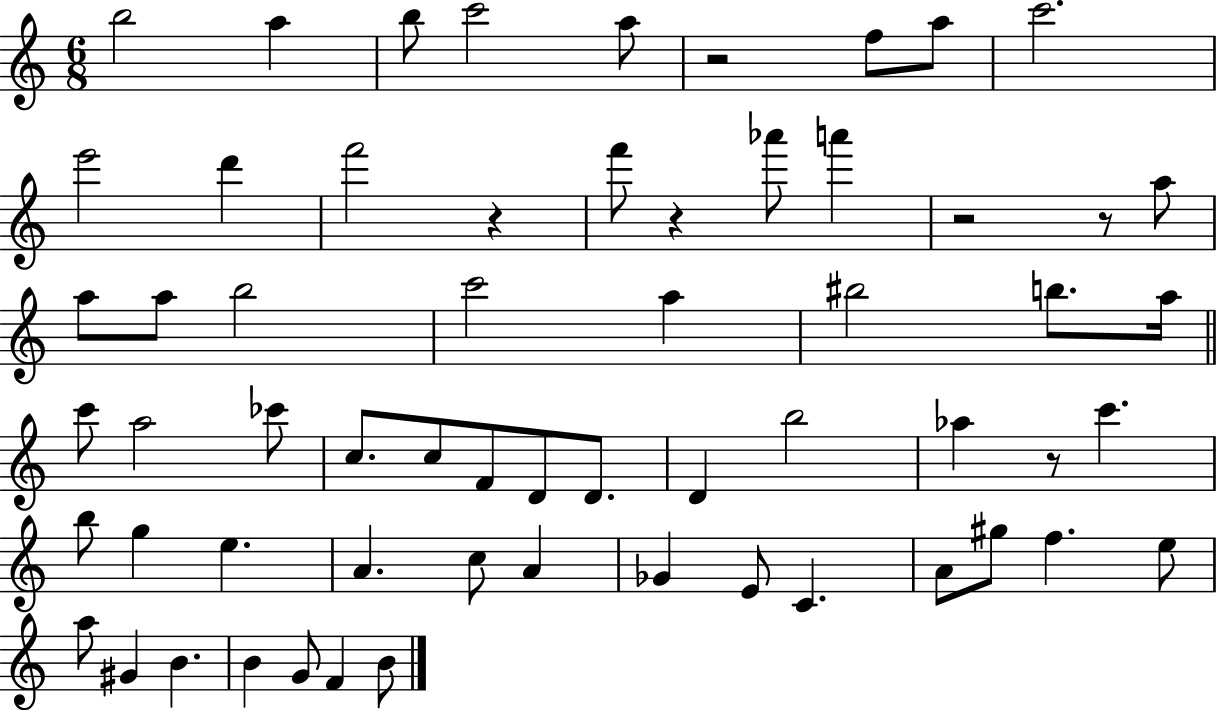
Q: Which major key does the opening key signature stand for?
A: C major